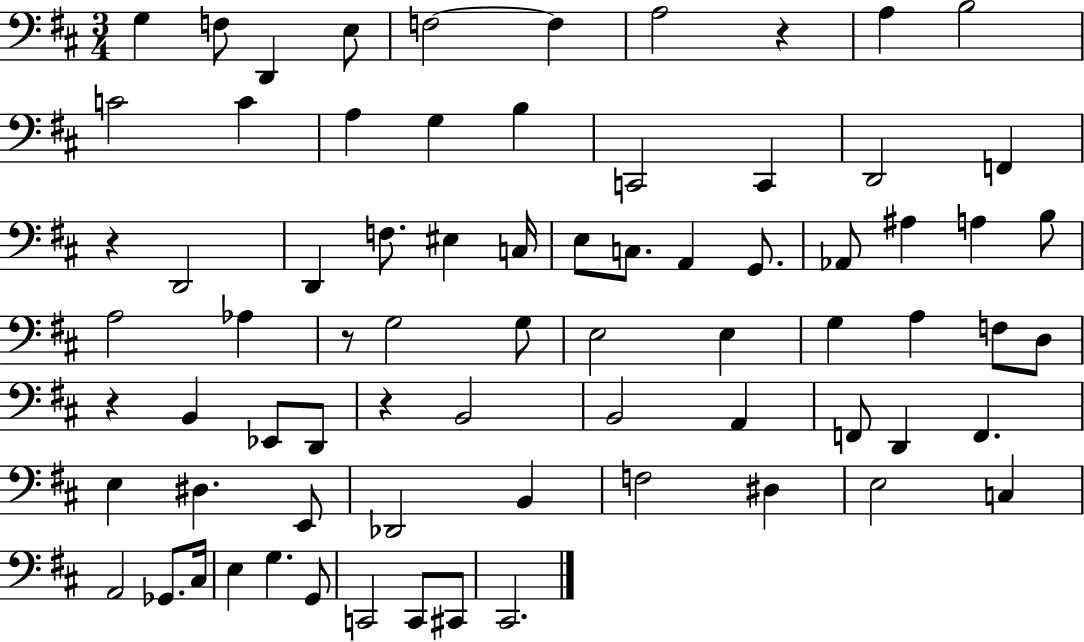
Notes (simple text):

G3/q F3/e D2/q E3/e F3/h F3/q A3/h R/q A3/q B3/h C4/h C4/q A3/q G3/q B3/q C2/h C2/q D2/h F2/q R/q D2/h D2/q F3/e. E#3/q C3/s E3/e C3/e. A2/q G2/e. Ab2/e A#3/q A3/q B3/e A3/h Ab3/q R/e G3/h G3/e E3/h E3/q G3/q A3/q F3/e D3/e R/q B2/q Eb2/e D2/e R/q B2/h B2/h A2/q F2/e D2/q F2/q. E3/q D#3/q. E2/e Db2/h B2/q F3/h D#3/q E3/h C3/q A2/h Gb2/e. C#3/s E3/q G3/q. G2/e C2/h C2/e C#2/e C#2/h.